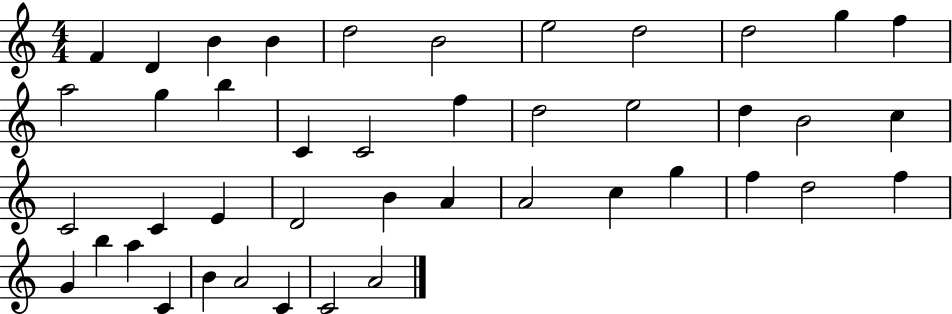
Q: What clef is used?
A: treble